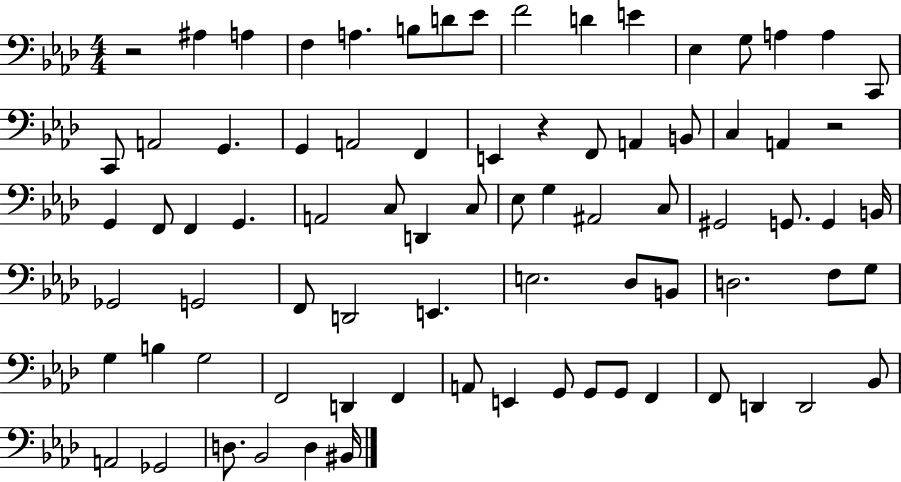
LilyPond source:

{
  \clef bass
  \numericTimeSignature
  \time 4/4
  \key aes \major
  r2 ais4 a4 | f4 a4. b8 d'8 ees'8 | f'2 d'4 e'4 | ees4 g8 a4 a4 c,8 | \break c,8 a,2 g,4. | g,4 a,2 f,4 | e,4 r4 f,8 a,4 b,8 | c4 a,4 r2 | \break g,4 f,8 f,4 g,4. | a,2 c8 d,4 c8 | ees8 g4 ais,2 c8 | gis,2 g,8. g,4 b,16 | \break ges,2 g,2 | f,8 d,2 e,4. | e2. des8 b,8 | d2. f8 g8 | \break g4 b4 g2 | f,2 d,4 f,4 | a,8 e,4 g,8 g,8 g,8 f,4 | f,8 d,4 d,2 bes,8 | \break a,2 ges,2 | d8. bes,2 d4 bis,16 | \bar "|."
}